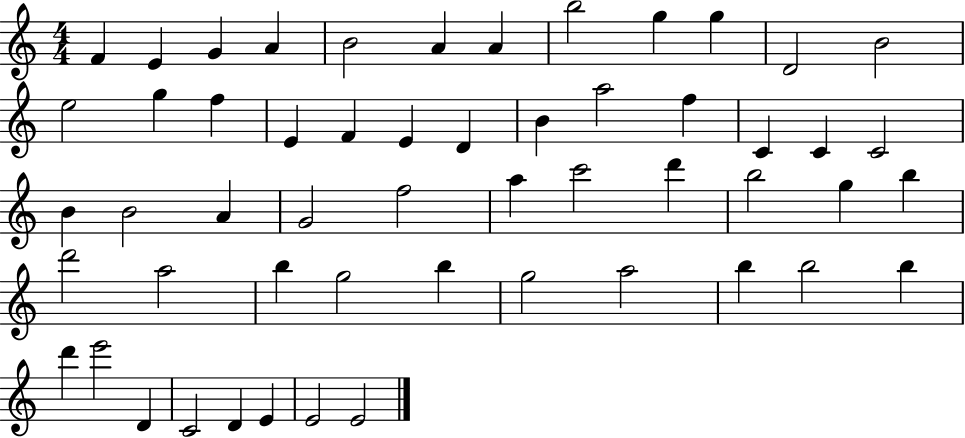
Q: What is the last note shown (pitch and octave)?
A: E4